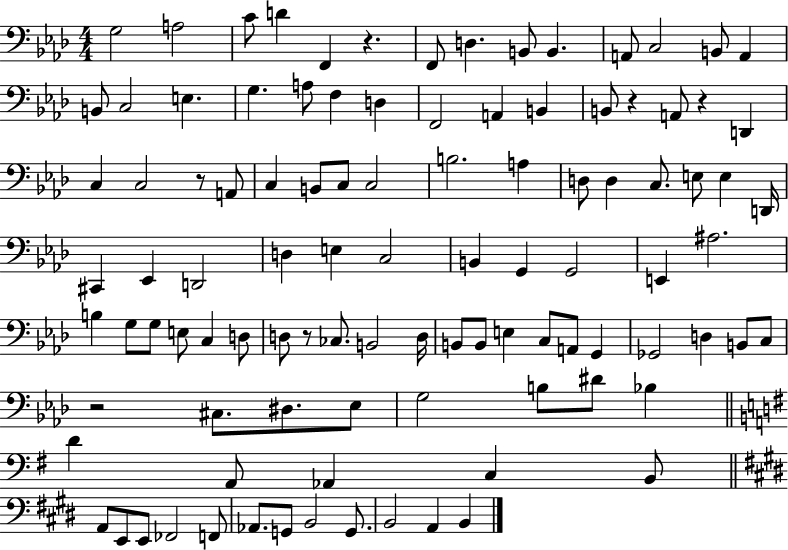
{
  \clef bass
  \numericTimeSignature
  \time 4/4
  \key aes \major
  g2 a2 | c'8 d'4 f,4 r4. | f,8 d4. b,8 b,4. | a,8 c2 b,8 a,4 | \break b,8 c2 e4. | g4. a8 f4 d4 | f,2 a,4 b,4 | b,8 r4 a,8 r4 d,4 | \break c4 c2 r8 a,8 | c4 b,8 c8 c2 | b2. a4 | d8 d4 c8. e8 e4 d,16 | \break cis,4 ees,4 d,2 | d4 e4 c2 | b,4 g,4 g,2 | e,4 ais2. | \break b4 g8 g8 e8 c4 d8 | d8 r8 ces8. b,2 d16 | b,8 b,8 e4 c8 a,8 g,4 | ges,2 d4 b,8 c8 | \break r2 cis8. dis8. ees8 | g2 b8 dis'8 bes4 | \bar "||" \break \key g \major d'4 a,8 aes,4 c4 b,8 | \bar "||" \break \key e \major a,8 e,8 e,8 fes,2 f,8 | aes,8. g,8 b,2 g,8. | b,2 a,4 b,4 | \bar "|."
}